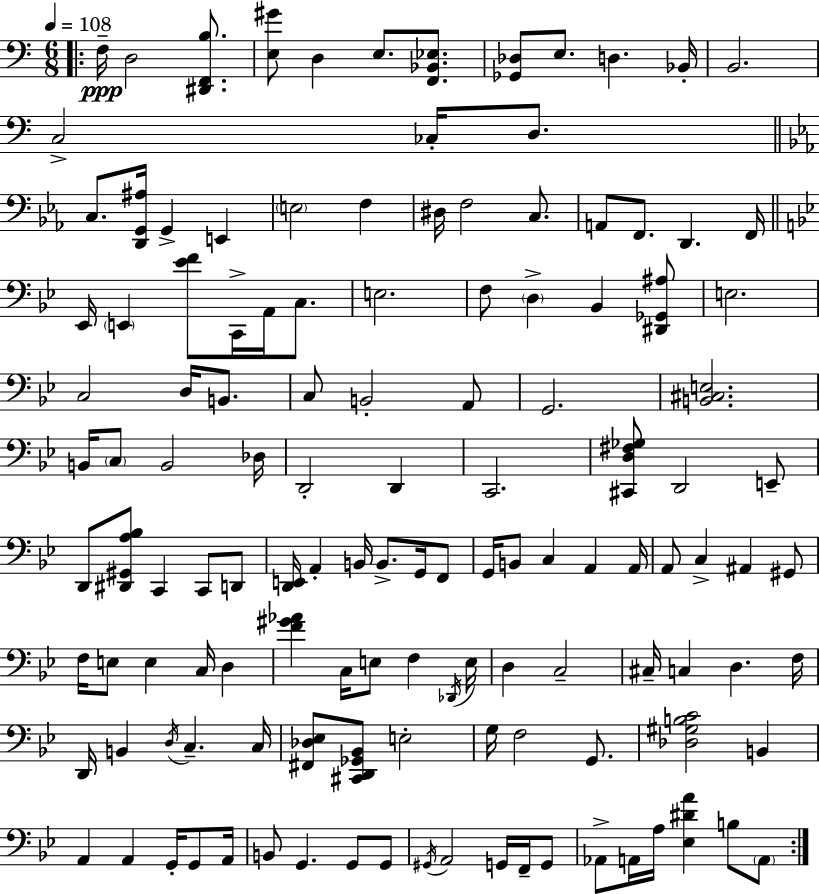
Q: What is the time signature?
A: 6/8